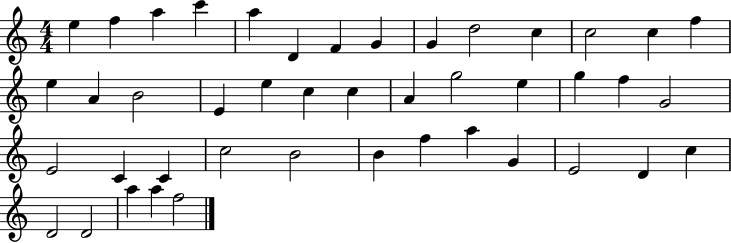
X:1
T:
M:4/4
L:1/8
K:C
e2 f2 a2 c'2 | a2 D2 F2 G2 | G2 d4 c2 | c4 c2 f2 |
e2 A2 B4 | E2 e2 c2 c2 | A2 g4 e2 | g2 f2 G4 |
E4 C2 C2 | c4 B4 | B2 f2 a2 G2 | E4 D2 c2 |
D4 D4 | a2 a2 f4 |]